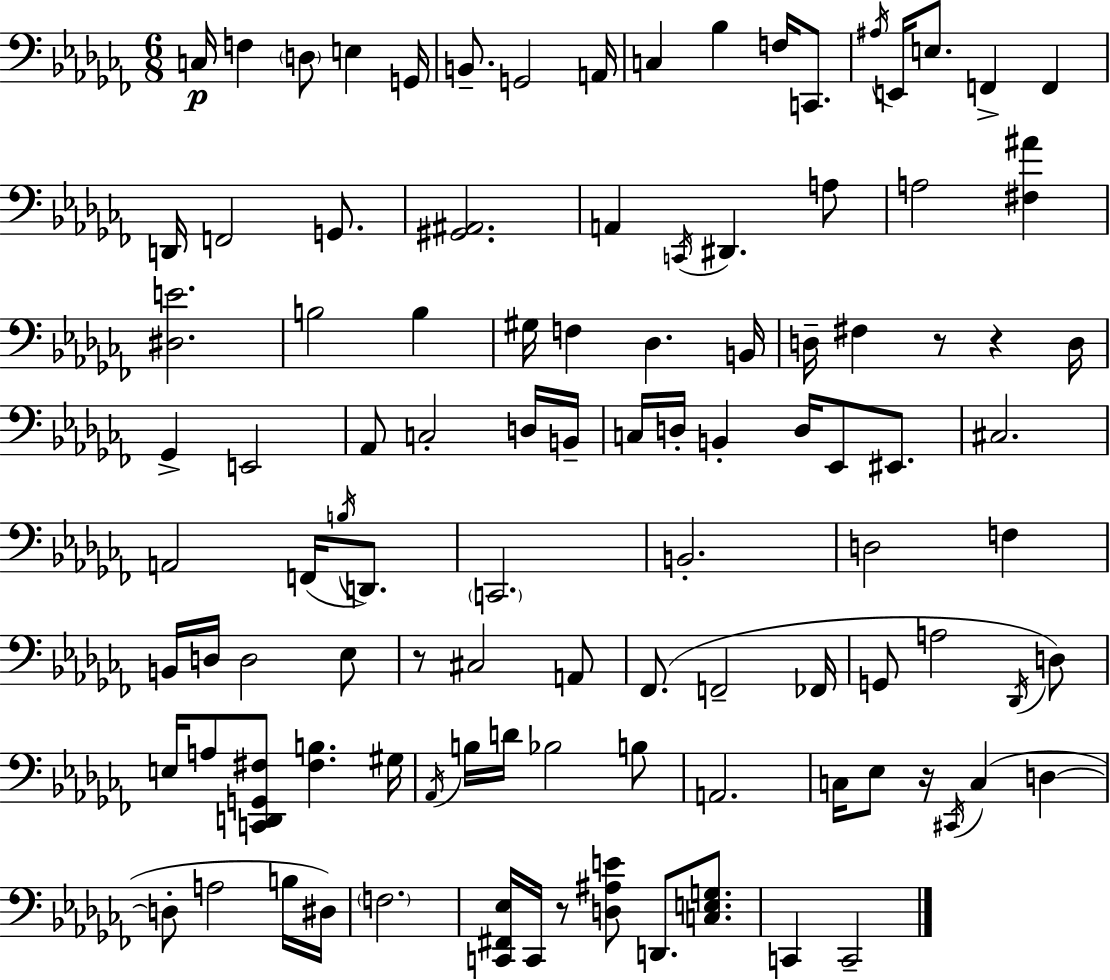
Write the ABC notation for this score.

X:1
T:
M:6/8
L:1/8
K:Abm clef=bass
!p!=C,/2 =F,2 =D, =E,2 =G,,/2 | !tenuto!=B,,3/2 =G,,4 =A,,/2 | =C,2 B,2 =F,/2 =C,,3/2 | {/^A,/2} =E,,/2 =E,3/2 !accent!=F,,2 =F,,2 |
=D,,/2 =F,,4 =G,,3/2 | [^G,,^A,,]6 | =A,,2 {/=C,,/2} ^D,,3 =A, | =A,4 [^F,^A]2 |
[^D,=E]6 | =B,4 =B,2 | ^G,/2 =F,2 D,3 =B,,/2 | !tenuto!=D,/2 ^F,2 z z2 =D,/2 |
!accent!G,,2 =E,,4 | A,, .=C,4 =D,/2 !tenuto!=B,,/2 | =C,/2 .=D,/2 .=B,,2 =D,/2 E,, ^E,,3/2 | ^C,6 |
=A,,4 (=F,,/2 {/=B,/2} =D,,3/2) | =C,,6 | .=B,,6 | =D,4 =F,2 |
=B,,/2 =D,/2 =D,4 E, | z ^C,4 =A,, | (F,,3/2 !tenuto!=F,,4 _F,,/2 | =G,, =A,4 {/D,,/2} =D,) |
=E,/2 =A, [=C,,=D,,=G,,^F,] [^F,=B,]3 ^G,/2 | {/A,,/2} =B,/2 =D/2 _B,4 =B, | =A,,6 | =C,/2 E, z/2 {/^C,,/2} (=C,2 =D,2- |
.=D, =A,4 =B,/2 ^D,/2) | =F,6 | [=C,,^F,,E,]/2 =C,,/2 z [=D,^A,=E] =D,,3/2 [=C,=E,=G,]3/2 | =C,,2 !tenuto!=C,,4 |]